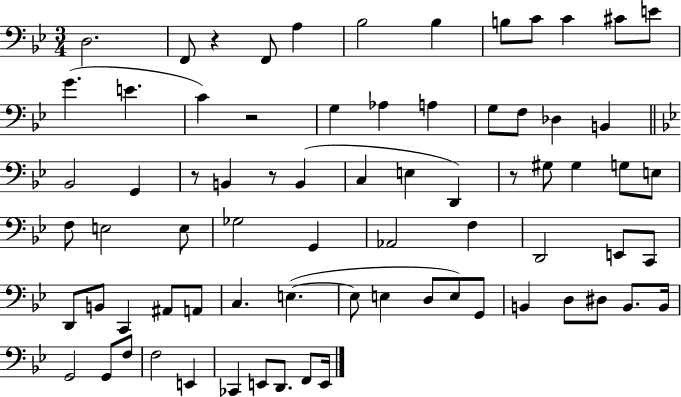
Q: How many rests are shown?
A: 5